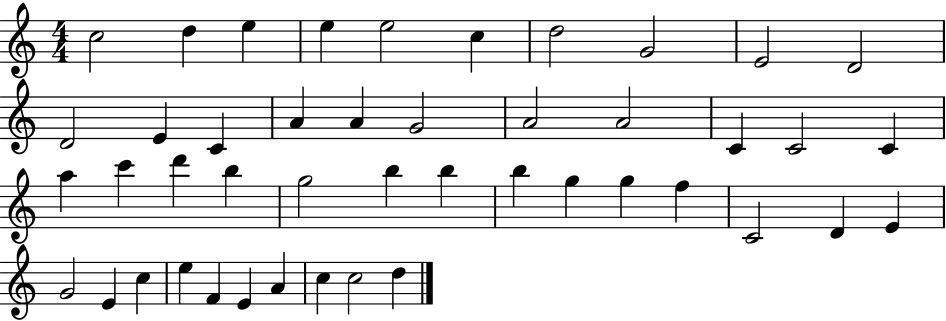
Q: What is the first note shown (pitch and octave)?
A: C5